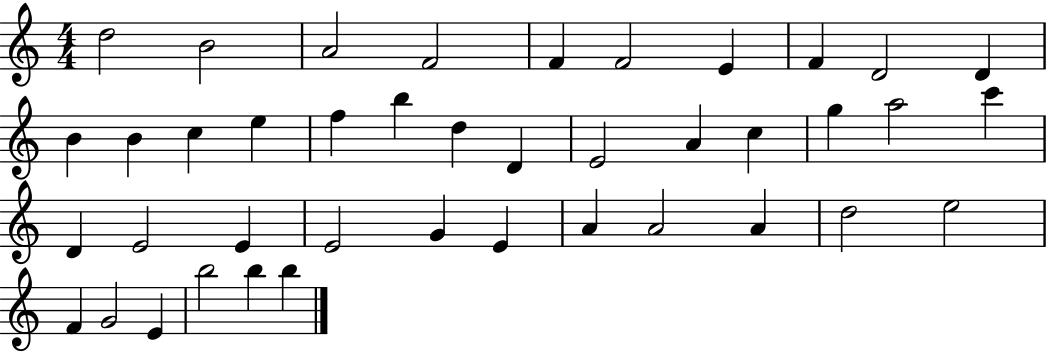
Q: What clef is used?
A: treble